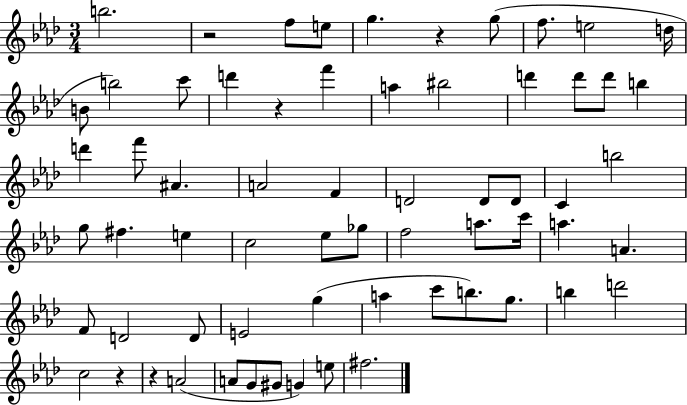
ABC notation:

X:1
T:
M:3/4
L:1/8
K:Ab
=b6 | z4 f =e | g3 z2 (g | f3/2 =e4 =d/2 |
=B =b4) c' | =d'2 z2 f'2 | =a2 ^b4 | =d'2 =d' =d' =b2 |
=d'2 f' ^A3 | =A4 F2 | =D4 =D =D | C2 =b4 |
g ^f3 =e2 | c4 e _g | f4 =a3/2 c'/2 | =a3 =A3 |
F =D4 =D | =E4 (g2 | =a2 c' =b3/2) g3/2 | =b2 =d'4 |
c4 z2 | z2 (=A4 | =A G ^G =G2) =e | ^f6 |]